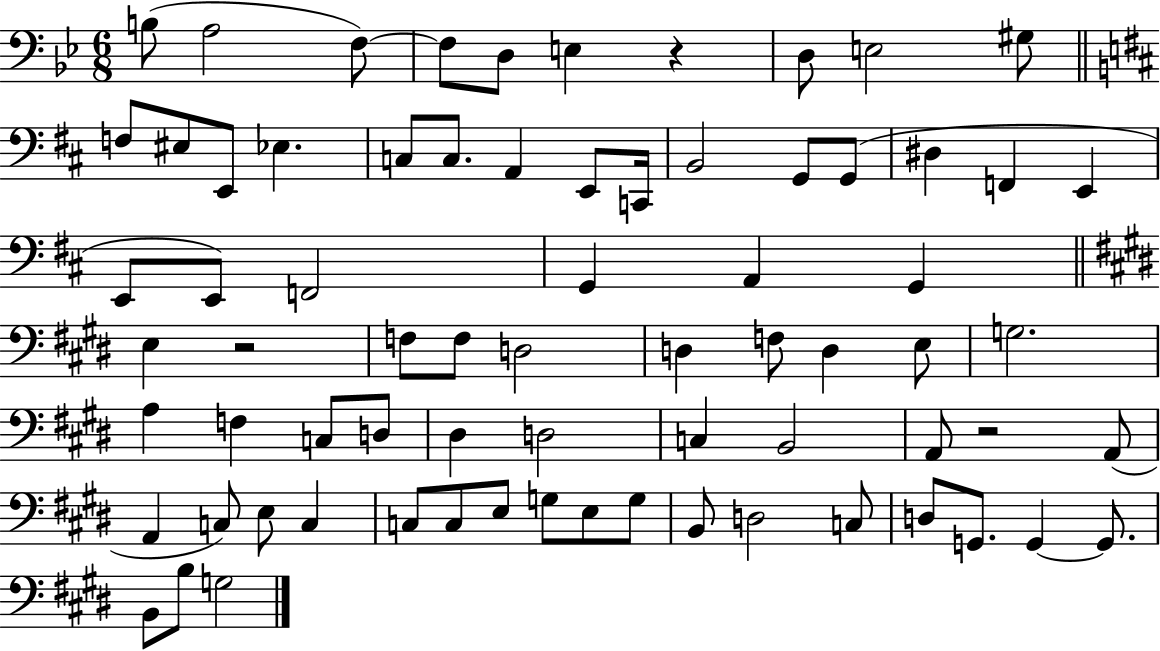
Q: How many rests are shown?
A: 3